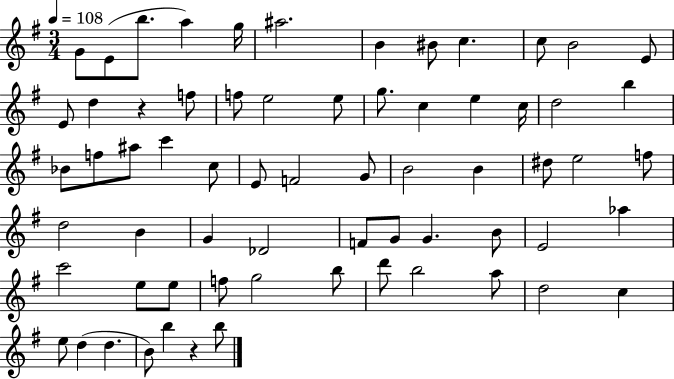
{
  \clef treble
  \numericTimeSignature
  \time 3/4
  \key g \major
  \tempo 4 = 108
  g'8 e'8( b''8. a''4) g''16 | ais''2. | b'4 bis'8 c''4. | c''8 b'2 e'8 | \break e'8 d''4 r4 f''8 | f''8 e''2 e''8 | g''8. c''4 e''4 c''16 | d''2 b''4 | \break bes'8 f''8 ais''8 c'''4 c''8 | e'8 f'2 g'8 | b'2 b'4 | dis''8 e''2 f''8 | \break d''2 b'4 | g'4 des'2 | f'8 g'8 g'4. b'8 | e'2 aes''4 | \break c'''2 e''8 e''8 | f''8 g''2 b''8 | d'''8 b''2 a''8 | d''2 c''4 | \break e''8 d''4( d''4. | b'8) b''4 r4 b''8 | \bar "|."
}